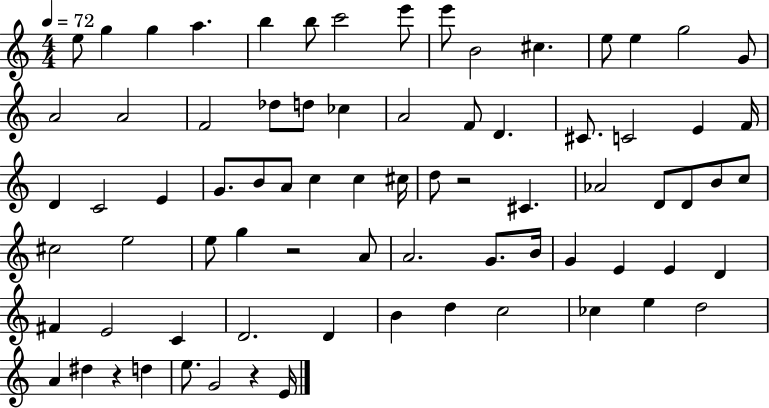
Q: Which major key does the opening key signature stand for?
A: C major